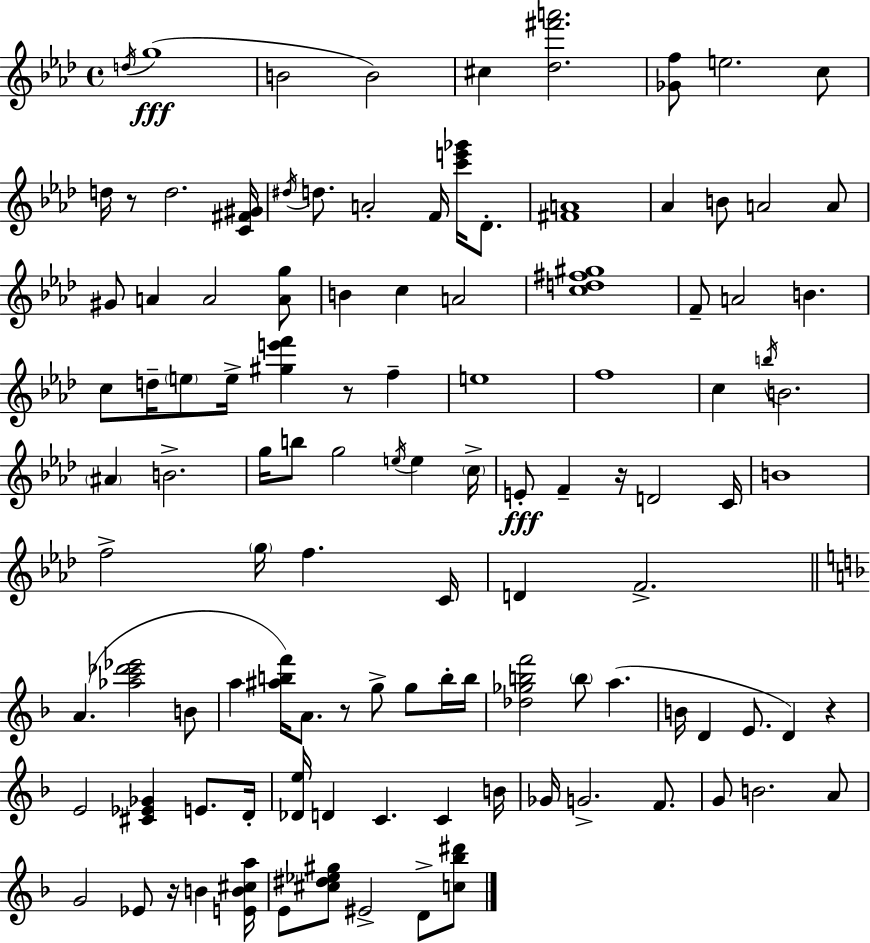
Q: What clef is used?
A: treble